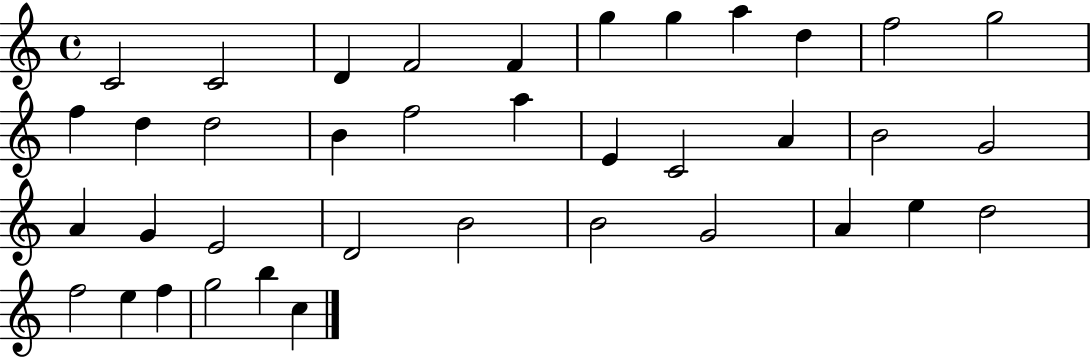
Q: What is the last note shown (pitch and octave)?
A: C5